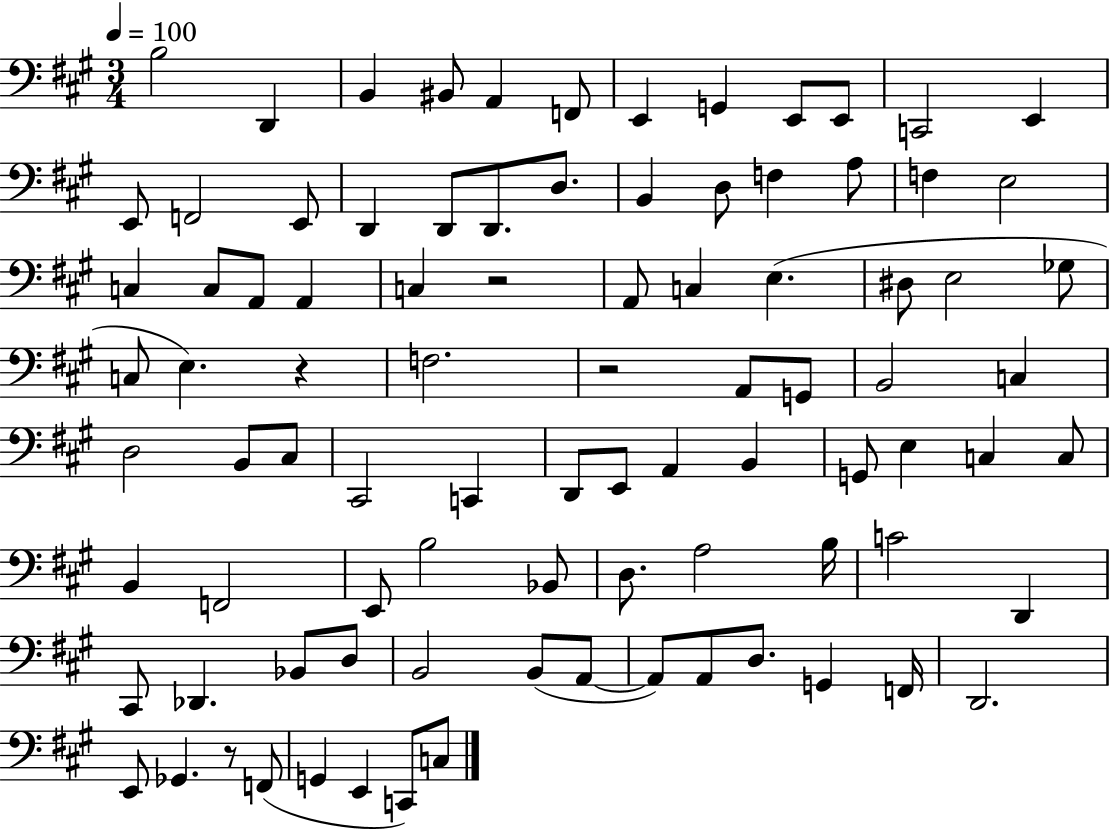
{
  \clef bass
  \numericTimeSignature
  \time 3/4
  \key a \major
  \tempo 4 = 100
  b2 d,4 | b,4 bis,8 a,4 f,8 | e,4 g,4 e,8 e,8 | c,2 e,4 | \break e,8 f,2 e,8 | d,4 d,8 d,8. d8. | b,4 d8 f4 a8 | f4 e2 | \break c4 c8 a,8 a,4 | c4 r2 | a,8 c4 e4.( | dis8 e2 ges8 | \break c8 e4.) r4 | f2. | r2 a,8 g,8 | b,2 c4 | \break d2 b,8 cis8 | cis,2 c,4 | d,8 e,8 a,4 b,4 | g,8 e4 c4 c8 | \break b,4 f,2 | e,8 b2 bes,8 | d8. a2 b16 | c'2 d,4 | \break cis,8 des,4. bes,8 d8 | b,2 b,8( a,8~ | a,8) a,8 d8. g,4 f,16 | d,2. | \break e,8 ges,4. r8 f,8( | g,4 e,4 c,8) c8 | \bar "|."
}